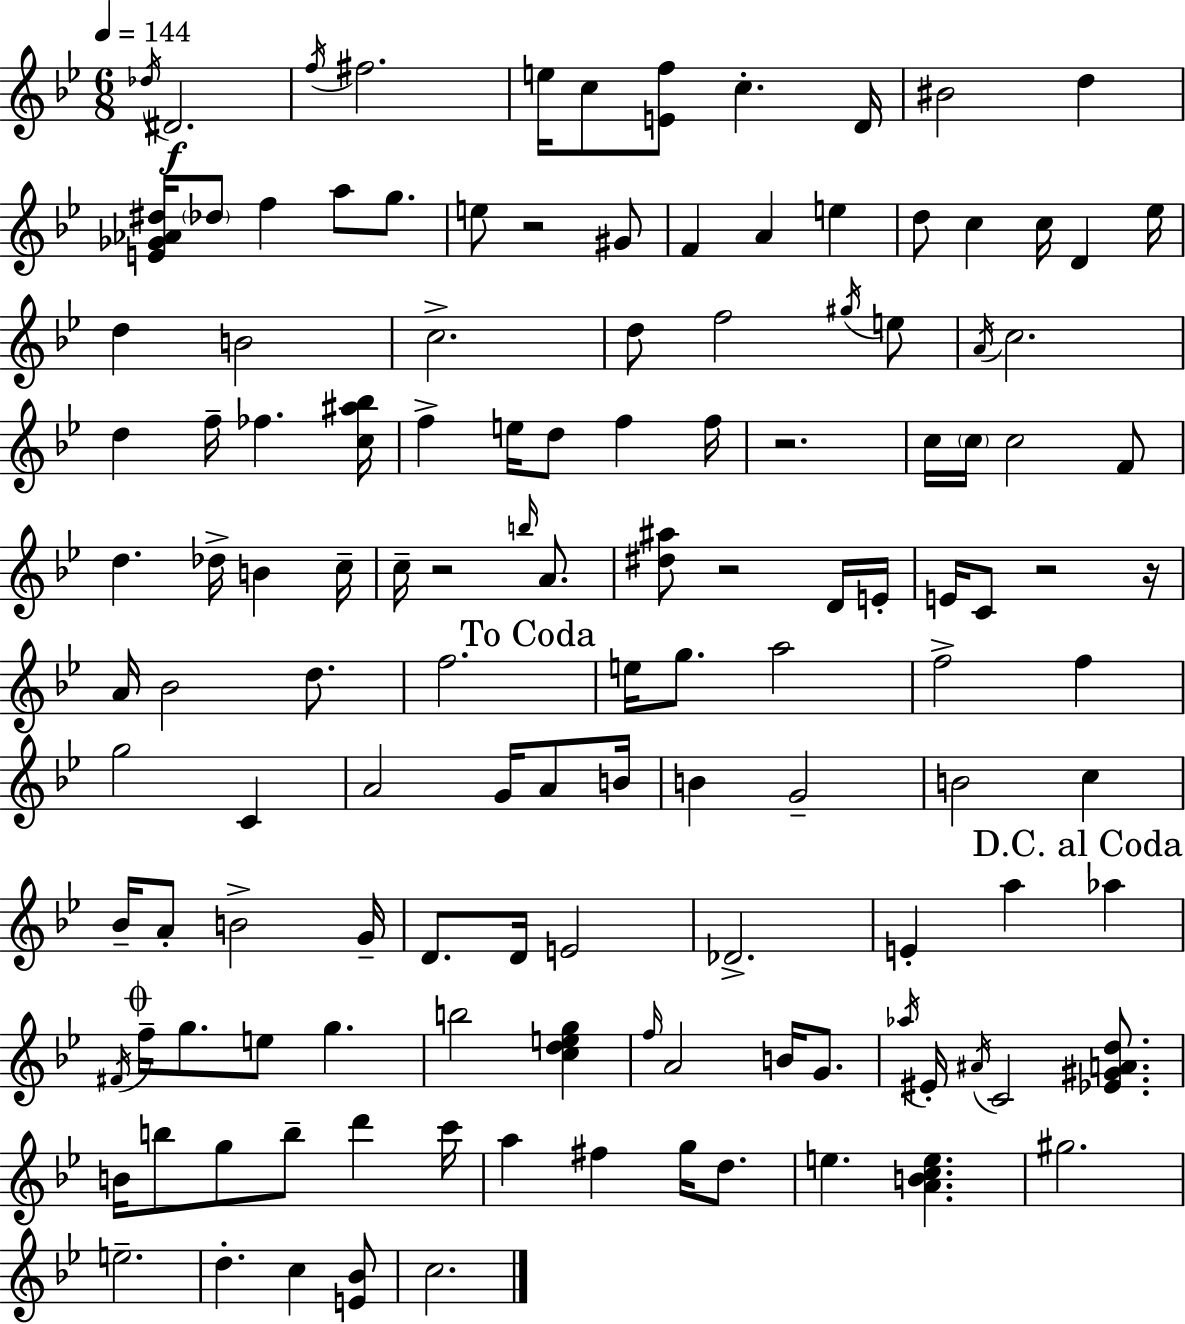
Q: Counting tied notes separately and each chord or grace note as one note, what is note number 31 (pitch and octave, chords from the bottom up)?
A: F5